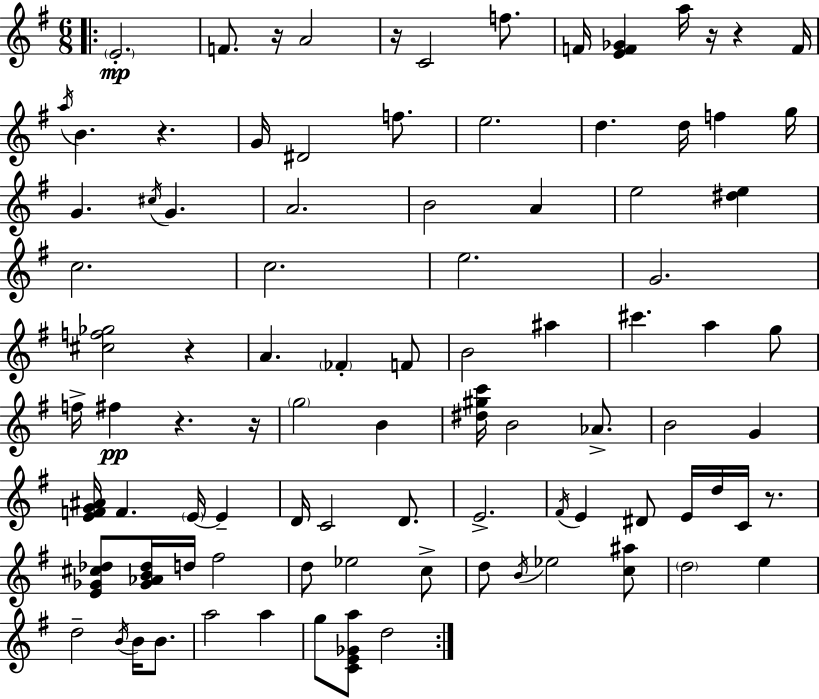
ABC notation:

X:1
T:
M:6/8
L:1/8
K:Em
|: !mp!.E6 | =F3/2 z/2 A4 | z/2 C4 =f3/2 | =F/2 [E=F_G]2 a/2 z/2 z2 =F/2 |
{/a/2} B3 z3 | G/2 ^D4 =f3/2 | e6 | d3 d/2 =f2 g/2 |
G3 {/^c/2} G3 | A6 | B4 A2 | e4 [^de]2 |
c6 | c6 | e6 | G6 |
[^c=f_g]4 z2 | A3 ._F2 =F | B4 ^a2 | ^c'3 a2 g |
!accent!=f/2 !pp!^f2 z3 z/2 | g4 B2 | [^d^gc']/2 B4 !accent!_A3/2 | B4 G2 |
[E=FG^A]/2 =F3 E/2- !tenuto!E2 | D/2 C4 D3/2 | !accent!E6 | {/F/2} E2 ^D E/2 =d/2 C/2 z3/2 |
[E_G^c_d] [_G_AB_d]/2 =d/2 f4 | d _e4 !accent!c | d {/B/2} _e4 [c^a] | d4 e2 |
!tenuto!d4 {/B/2} B/2 B3/2 | a4 a2 | g [CE_Ga] d4 :|